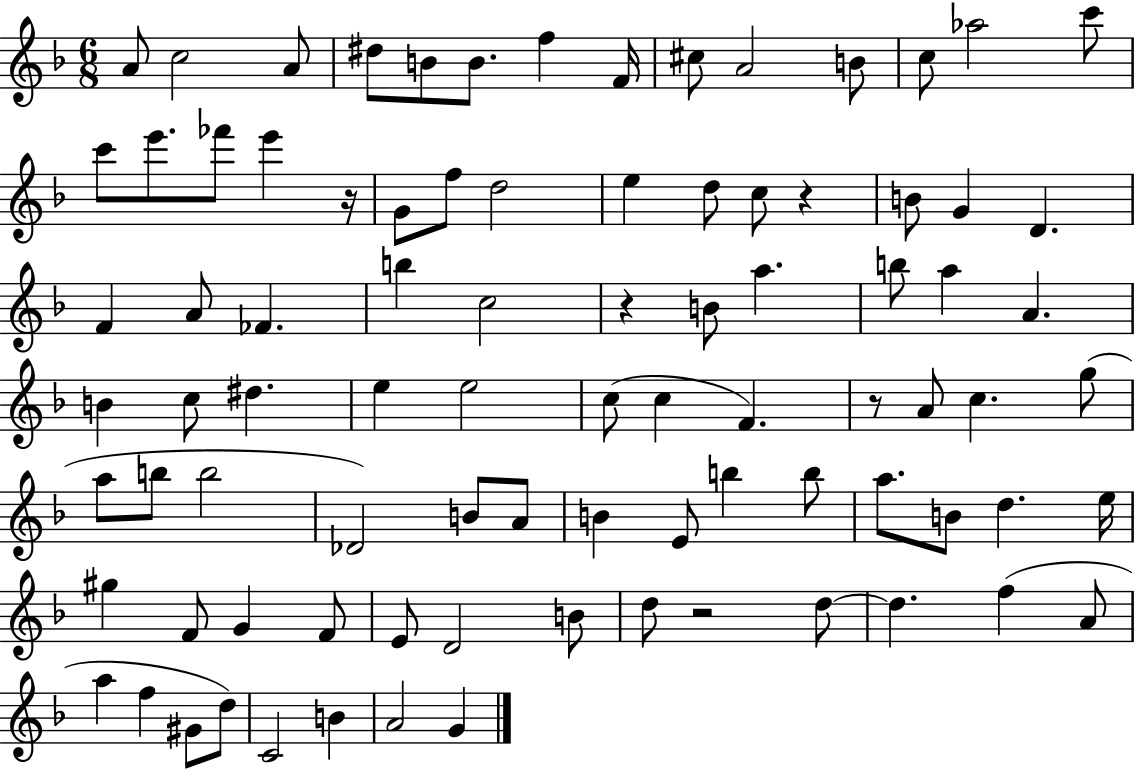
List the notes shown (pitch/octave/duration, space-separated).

A4/e C5/h A4/e D#5/e B4/e B4/e. F5/q F4/s C#5/e A4/h B4/e C5/e Ab5/h C6/e C6/e E6/e. Fb6/e E6/q R/s G4/e F5/e D5/h E5/q D5/e C5/e R/q B4/e G4/q D4/q. F4/q A4/e Fb4/q. B5/q C5/h R/q B4/e A5/q. B5/e A5/q A4/q. B4/q C5/e D#5/q. E5/q E5/h C5/e C5/q F4/q. R/e A4/e C5/q. G5/e A5/e B5/e B5/h Db4/h B4/e A4/e B4/q E4/e B5/q B5/e A5/e. B4/e D5/q. E5/s G#5/q F4/e G4/q F4/e E4/e D4/h B4/e D5/e R/h D5/e D5/q. F5/q A4/e A5/q F5/q G#4/e D5/e C4/h B4/q A4/h G4/q